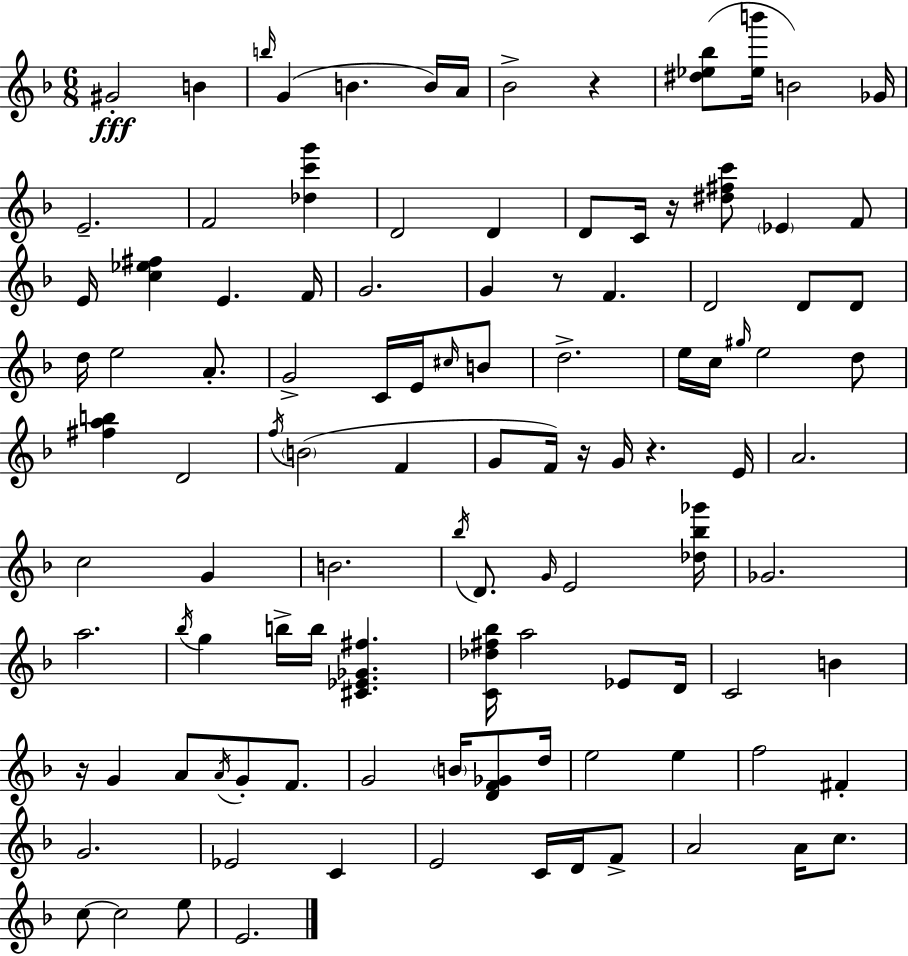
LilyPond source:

{
  \clef treble
  \numericTimeSignature
  \time 6/8
  \key f \major
  gis'2-.\fff b'4 | \grace { b''16 } g'4( b'4. b'16) a'16 | bes'2-> r4 | <dis'' ees'' bes''>8( <ees'' b'''>16 b'2) ges'16 | \break e'2.-- | f'2 <des'' c''' g'''>4 | d'2 d'4 | d'8 c'16 r16 <dis'' fis'' c'''>8 \parenthesize ees'4 f'8 | \break e'16 <c'' ees'' fis''>4 e'4. f'16 | g'2. | g'4 r8 f'4. | d'2 d'8 d'8 | \break d''16 e''2 a'8.-. | g'2-> c'16 e'16 \grace { cis''16 } b'8 | d''2.-> | e''16 c''16 \grace { gis''16 } e''2 d''8 | \break <fis'' a'' b''>4 d'2 | \acciaccatura { f''16 }( \parenthesize b'2 f'4 | g'8 f'16) r16 g'16 r4. e'16 | a'2. | \break c''2 g'4 | b'2. | \acciaccatura { bes''16 } d'8. \grace { g'16 } e'2 <des'' bes'' ges'''>16 | ges'2. | \break a''2. | \acciaccatura { bes''16 } g''4 b''16-> b''16 <cis' ees' ges' fis''>4. | <c' des'' fis'' bes''>16 a''2 ees'8 d'16 | c'2 b'4 | \break r16 g'4 a'8 \acciaccatura { a'16 } g'8-. f'8. | g'2 \parenthesize b'16 <d' f' ges'>8 d''16 | e''2 e''4 | f''2 fis'4-. | \break g'2. | ees'2 c'4 | e'2 c'16 d'16 f'8-> | a'2 a'16 c''8. | \break c''8~ c''2 e''8 | e'2. | \bar "|."
}